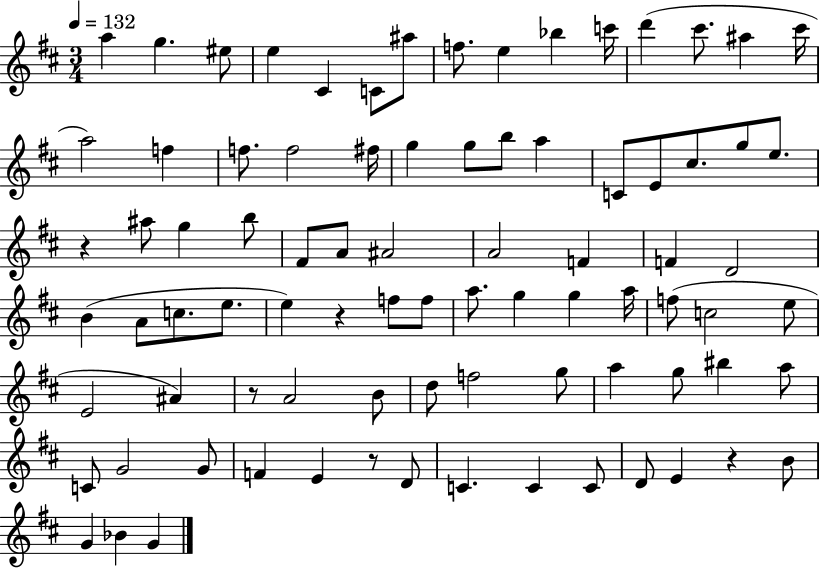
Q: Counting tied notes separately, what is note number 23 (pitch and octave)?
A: B5